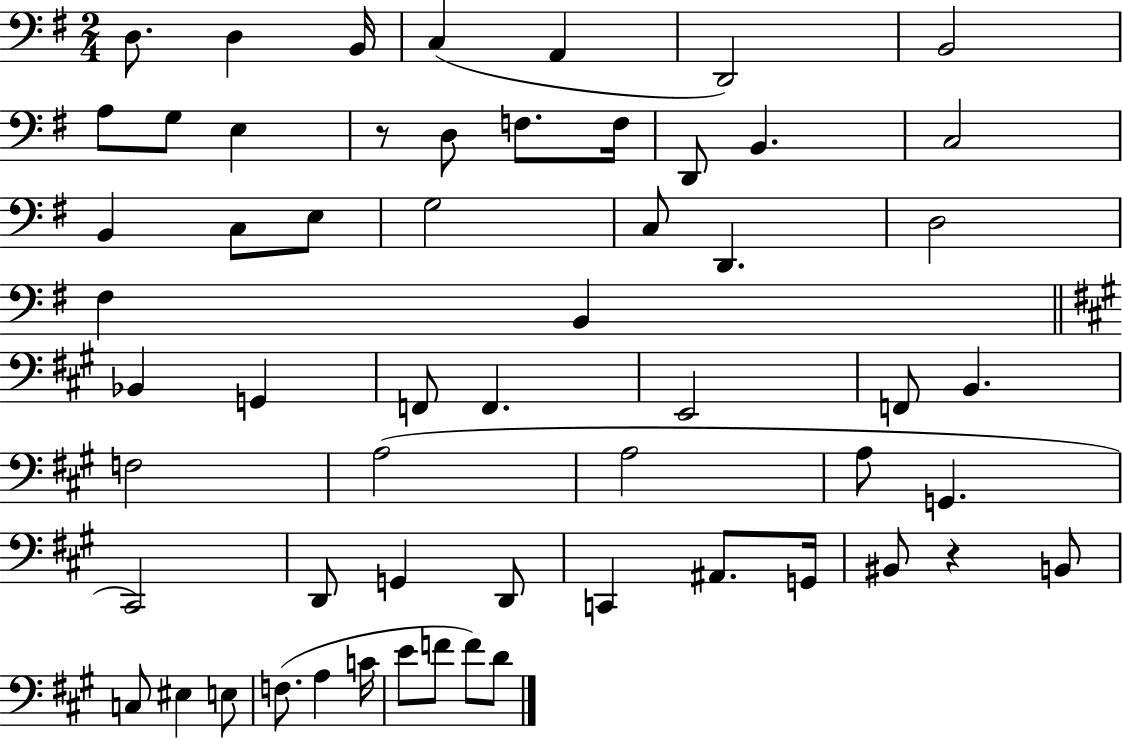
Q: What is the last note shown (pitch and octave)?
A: D4